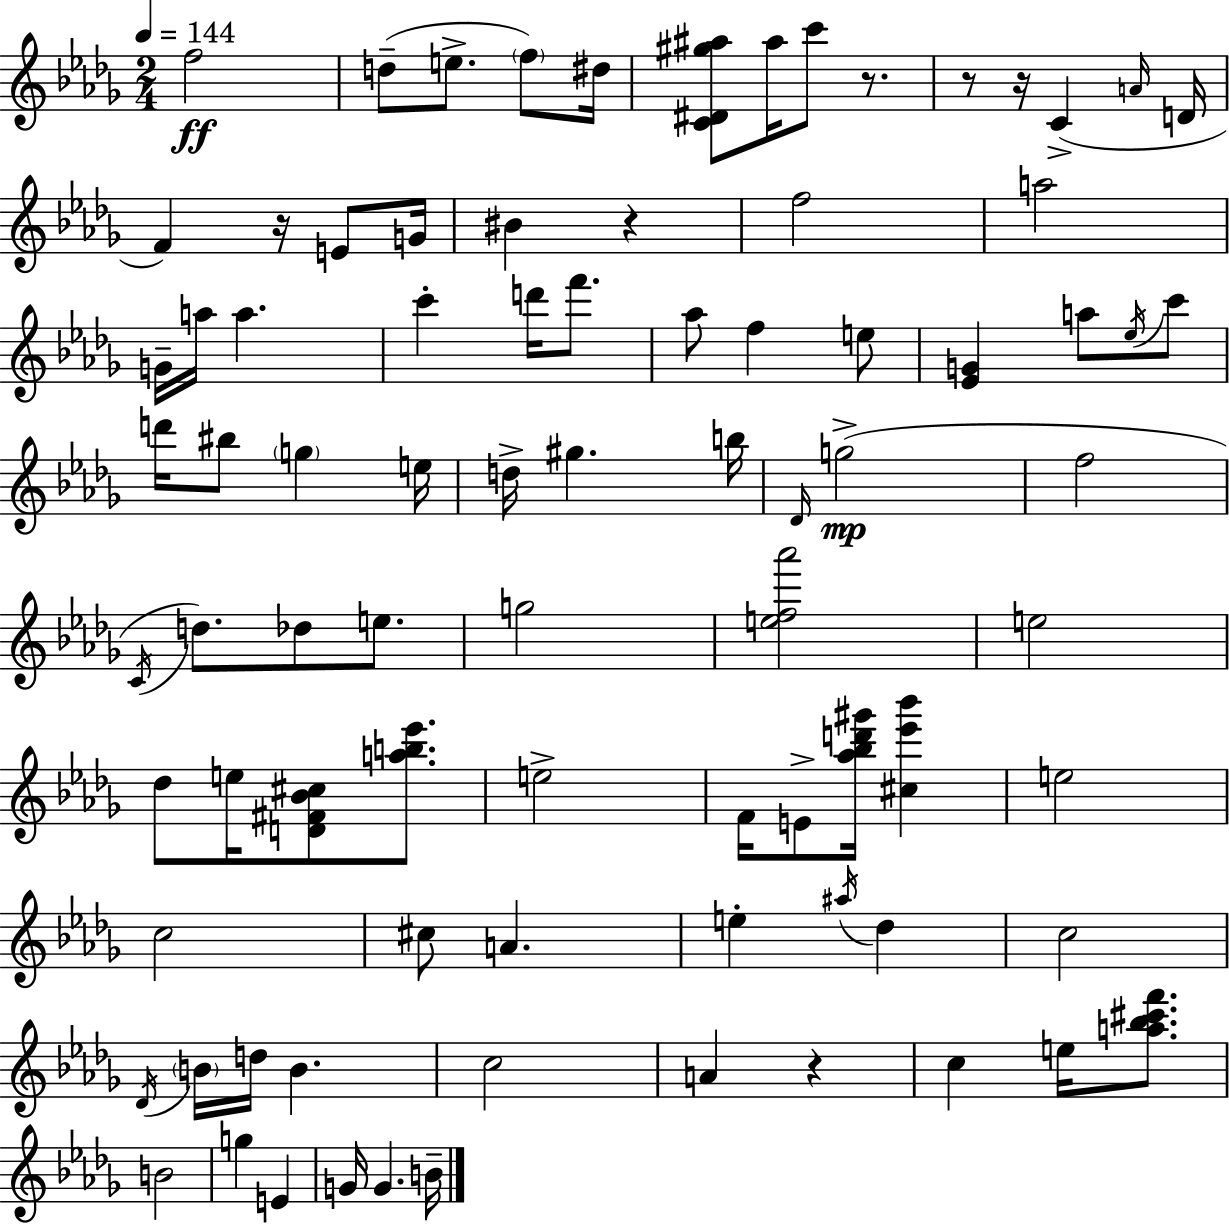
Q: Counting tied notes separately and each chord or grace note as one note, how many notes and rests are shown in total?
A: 85